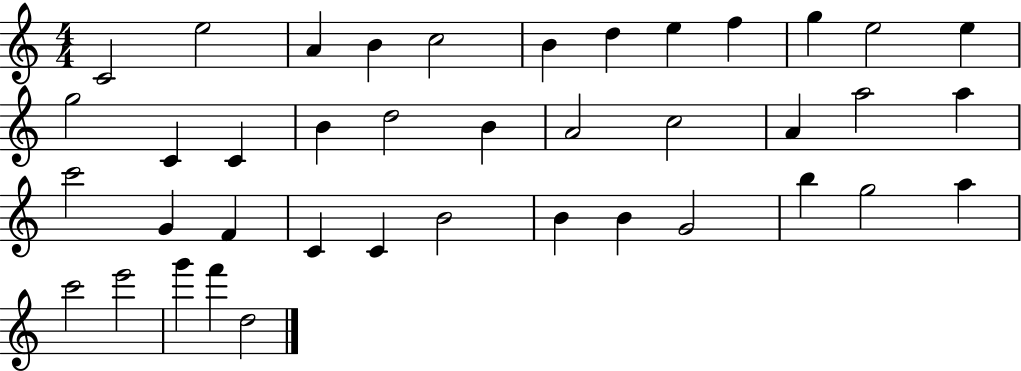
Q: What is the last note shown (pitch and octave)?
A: D5